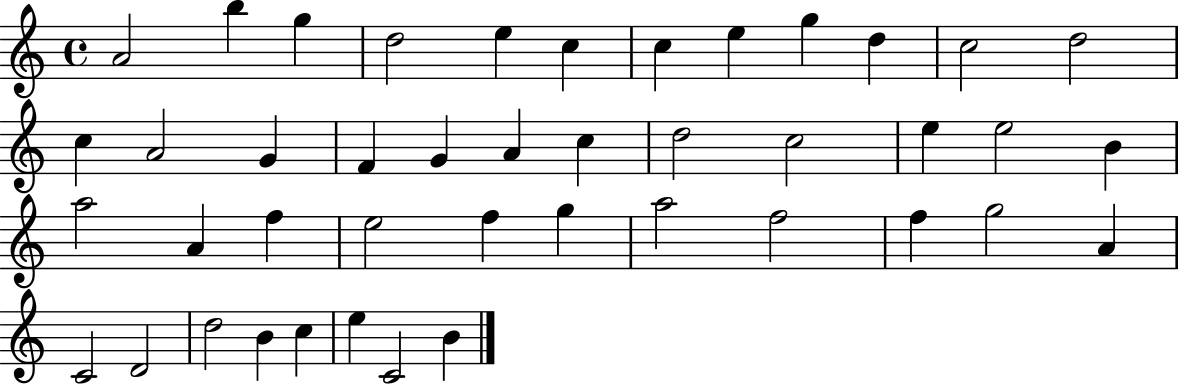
{
  \clef treble
  \time 4/4
  \defaultTimeSignature
  \key c \major
  a'2 b''4 g''4 | d''2 e''4 c''4 | c''4 e''4 g''4 d''4 | c''2 d''2 | \break c''4 a'2 g'4 | f'4 g'4 a'4 c''4 | d''2 c''2 | e''4 e''2 b'4 | \break a''2 a'4 f''4 | e''2 f''4 g''4 | a''2 f''2 | f''4 g''2 a'4 | \break c'2 d'2 | d''2 b'4 c''4 | e''4 c'2 b'4 | \bar "|."
}